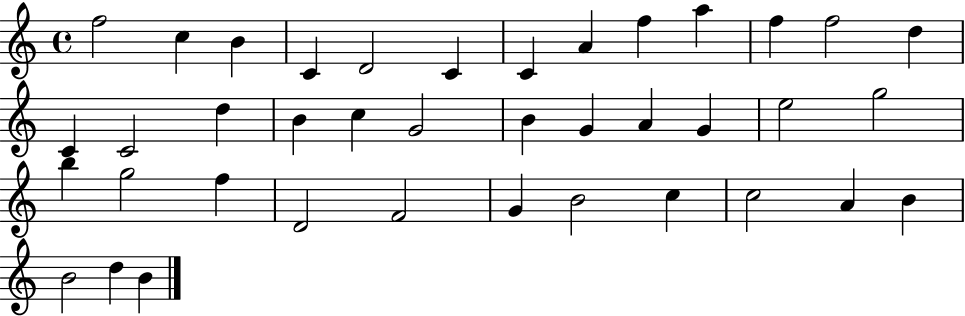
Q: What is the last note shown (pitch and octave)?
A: B4